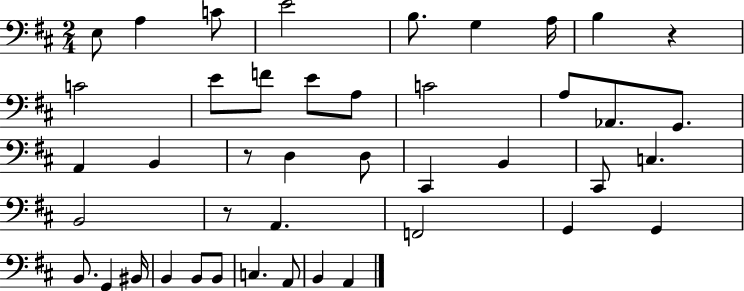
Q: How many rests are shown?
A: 3